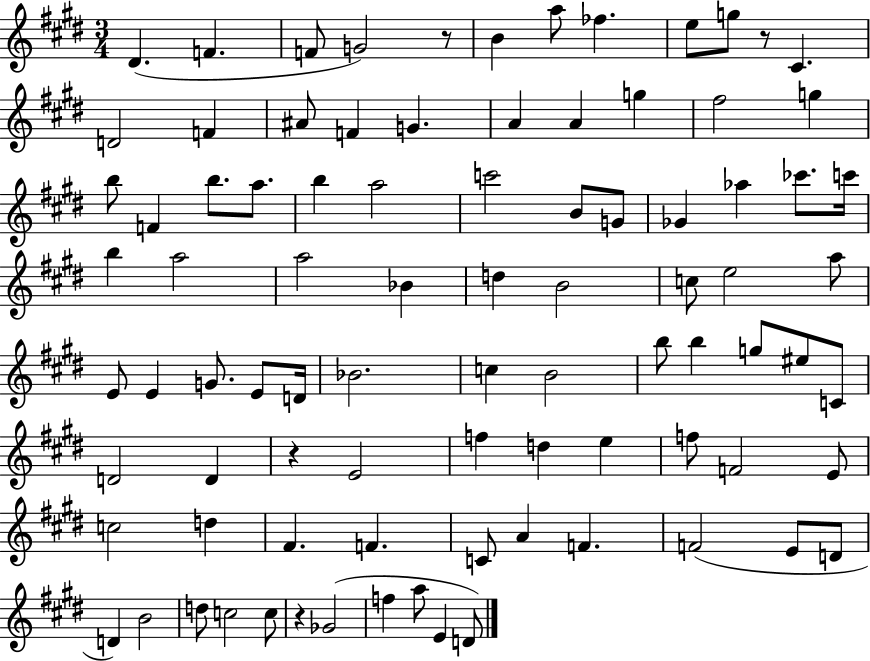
{
  \clef treble
  \numericTimeSignature
  \time 3/4
  \key e \major
  dis'4.( f'4. | f'8 g'2) r8 | b'4 a''8 fes''4. | e''8 g''8 r8 cis'4. | \break d'2 f'4 | ais'8 f'4 g'4. | a'4 a'4 g''4 | fis''2 g''4 | \break b''8 f'4 b''8. a''8. | b''4 a''2 | c'''2 b'8 g'8 | ges'4 aes''4 ces'''8. c'''16 | \break b''4 a''2 | a''2 bes'4 | d''4 b'2 | c''8 e''2 a''8 | \break e'8 e'4 g'8. e'8 d'16 | bes'2. | c''4 b'2 | b''8 b''4 g''8 eis''8 c'8 | \break d'2 d'4 | r4 e'2 | f''4 d''4 e''4 | f''8 f'2 e'8 | \break c''2 d''4 | fis'4. f'4. | c'8 a'4 f'4. | f'2( e'8 d'8 | \break d'4) b'2 | d''8 c''2 c''8 | r4 ges'2( | f''4 a''8 e'4 d'8) | \break \bar "|."
}